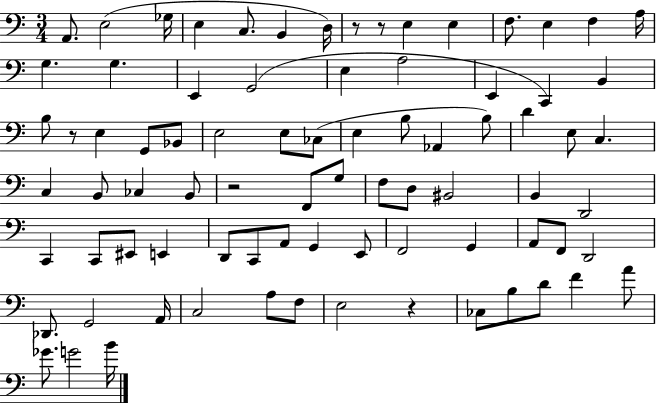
{
  \clef bass
  \numericTimeSignature
  \time 3/4
  \key c \major
  a,8. e2( ges16 | e4 c8. b,4 d16) | r8 r8 e4 e4 | f8. e4 f4 a16 | \break g4. g4. | e,4 g,2( | e4 a2 | e,4 c,4) b,4 | \break b8 r8 e4 g,8 bes,8 | e2 e8 ces8( | e4 b8 aes,4 b8) | d'4 e8 c4. | \break c4 b,8 ces4 b,8 | r2 f,8 g8 | f8 d8 bis,2 | b,4 d,2 | \break c,4 c,8 eis,8 e,4 | d,8 c,8 a,8 g,4 e,8 | f,2 g,4 | a,8 f,8 d,2 | \break des,8. g,2 a,16 | c2 a8 f8 | e2 r4 | ces8 b8 d'8 f'4 a'8 | \break ges'8. g'2 b'16 | \bar "|."
}